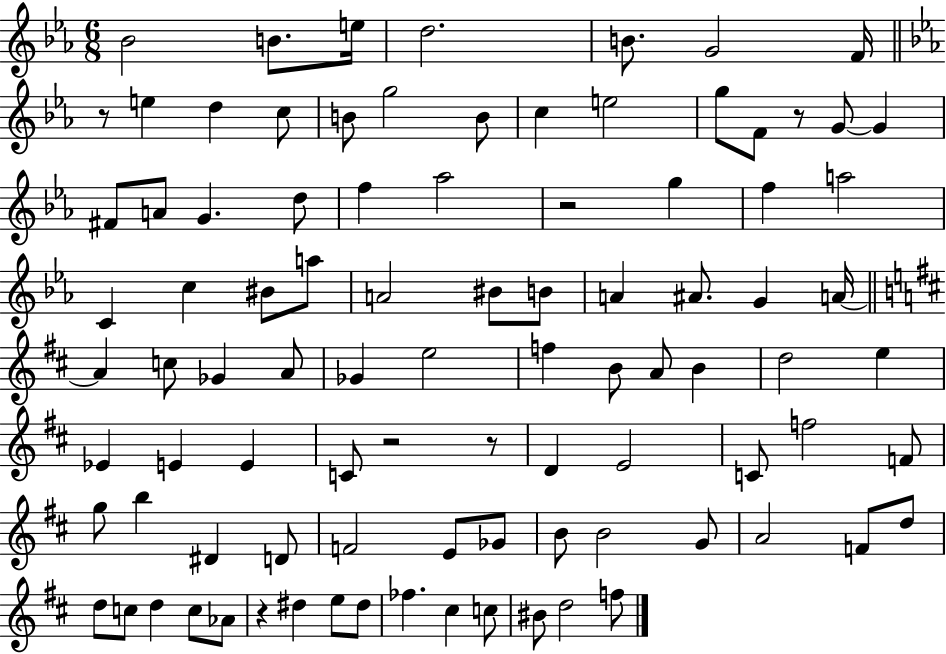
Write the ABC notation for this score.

X:1
T:
M:6/8
L:1/8
K:Eb
B4 =B3/2 =e/2 | d6 | =B3/2 G4 F/2 ||
K:Eb
z =e2 d2 c | =B g4 =B | c2 =e4 | g F z G- G2 |
^F =A G3 d | f2 a4 | z4 g2 | f2 =a4 |
C2 c2 ^B =a | =A4 ^B =B | =A2 ^A3/2 G2 =A/2- ||
K:Bm
A2 =c _G2 A | _G2 e4 | =f2 B A B2 | d4 e2 |
_E2 =E2 =E2 | =C z4 z | D2 E4 | =C =f4 =F |
g b2 ^D2 =D | =F4 E _G | B B4 G | A4 =F d |
d =c d2 =c _A | z2 ^d2 e ^d | _f3 c2 =c | ^B d4 =f |]